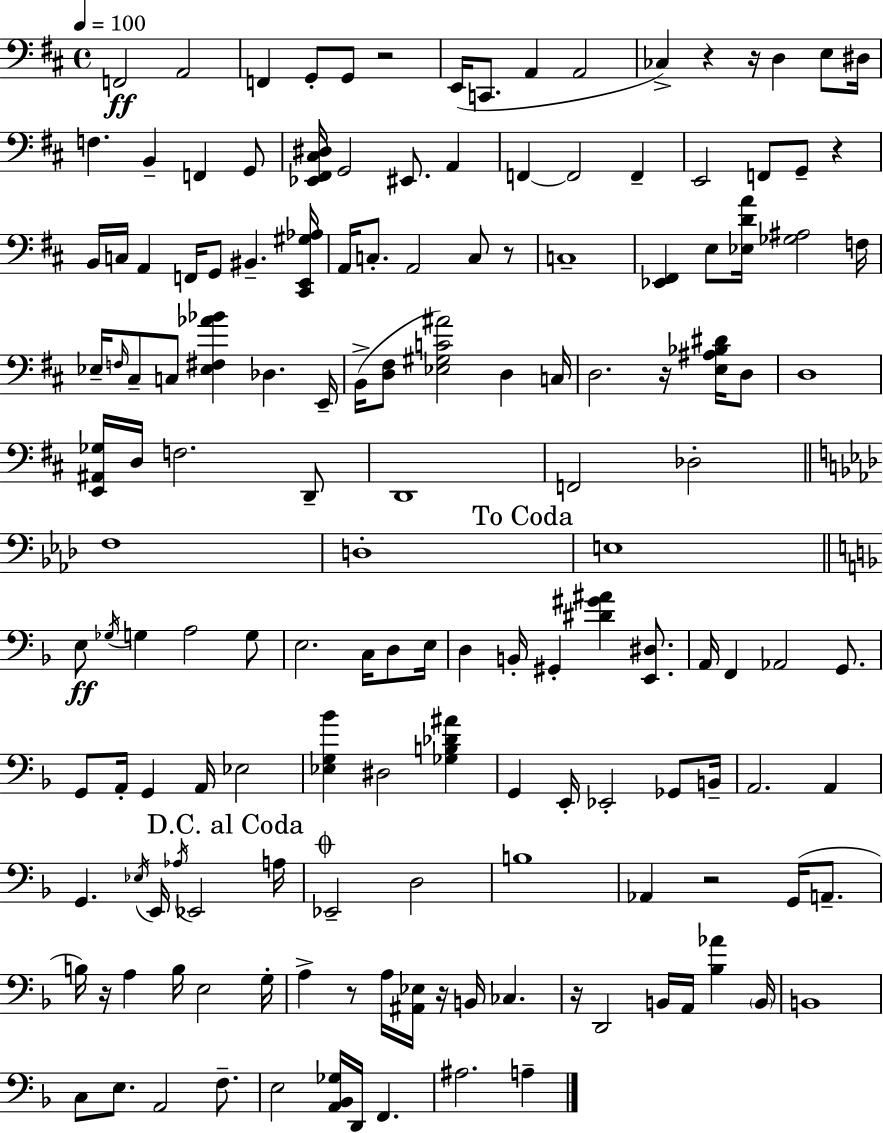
F2/h A2/h F2/q G2/e G2/e R/h E2/s C2/e. A2/q A2/h Cb3/q R/q R/s D3/q E3/e D#3/s F3/q. B2/q F2/q G2/e [Eb2,F#2,C#3,D#3]/s G2/h E#2/e. A2/q F2/q F2/h F2/q E2/h F2/e G2/e R/q B2/s C3/s A2/q F2/s G2/e B#2/q. [C#2,E2,G#3,Ab3]/s A2/s C3/e. A2/h C3/e R/e C3/w [Eb2,F#2]/q E3/e [Eb3,D4,A4]/s [Gb3,A#3]/h F3/s Eb3/s {F3/s} C#3/e C3/e [Eb3,F#3,Ab4,Bb4]/q Db3/q. E2/s B2/s [D3,F#3]/e [Eb3,G#3,C4,A#4]/h D3/q C3/s D3/h. R/s [E3,A#3,Bb3,D#4]/s D3/e D3/w [E2,A#2,Gb3]/s D3/s F3/h. D2/e D2/w F2/h Db3/h F3/w D3/w E3/w E3/e {Gb3/s} G3/q A3/h G3/e E3/h. C3/s D3/e E3/s D3/q B2/s G#2/q [D#4,G#4,A#4]/q [E2,D#3]/e. A2/s F2/q Ab2/h G2/e. G2/e A2/s G2/q A2/s Eb3/h [Eb3,G3,Bb4]/q D#3/h [Gb3,B3,Db4,A#4]/q G2/q E2/s Eb2/h Gb2/e B2/s A2/h. A2/q G2/q. {Eb3/s} E2/s {Ab3/s} Eb2/h A3/s Eb2/h D3/h B3/w Ab2/q R/h G2/s A2/e. B3/s R/s A3/q B3/s E3/h G3/s A3/q R/e A3/s [A#2,Eb3]/s R/s B2/s Cb3/q. R/s D2/h B2/s A2/s [Bb3,Ab4]/q B2/s B2/w C3/e E3/e. A2/h F3/e. E3/h [A2,Bb2,Gb3]/s D2/s F2/q. A#3/h. A3/q